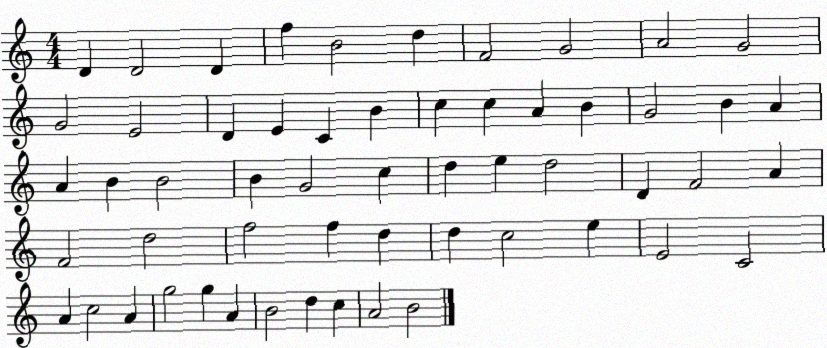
X:1
T:
M:4/4
L:1/8
K:C
D2 D4 D2 | f2 B4 d2 | F4 G4 | A4 G4 |
G4 E4 | D2 E2 C2 B2 | c2 c2 A2 B2 | G4 B2 A2 |
A2 B2 B4 | B2 G4 c2 | d2 e2 d4 | D2 F4 A2 |
F4 d4 | f4 f2 d2 | d2 c4 e2 | E4 C4 |
A2 c4 A2 | g4 g2 A2 | B4 d2 c2 | A4 B4 |]